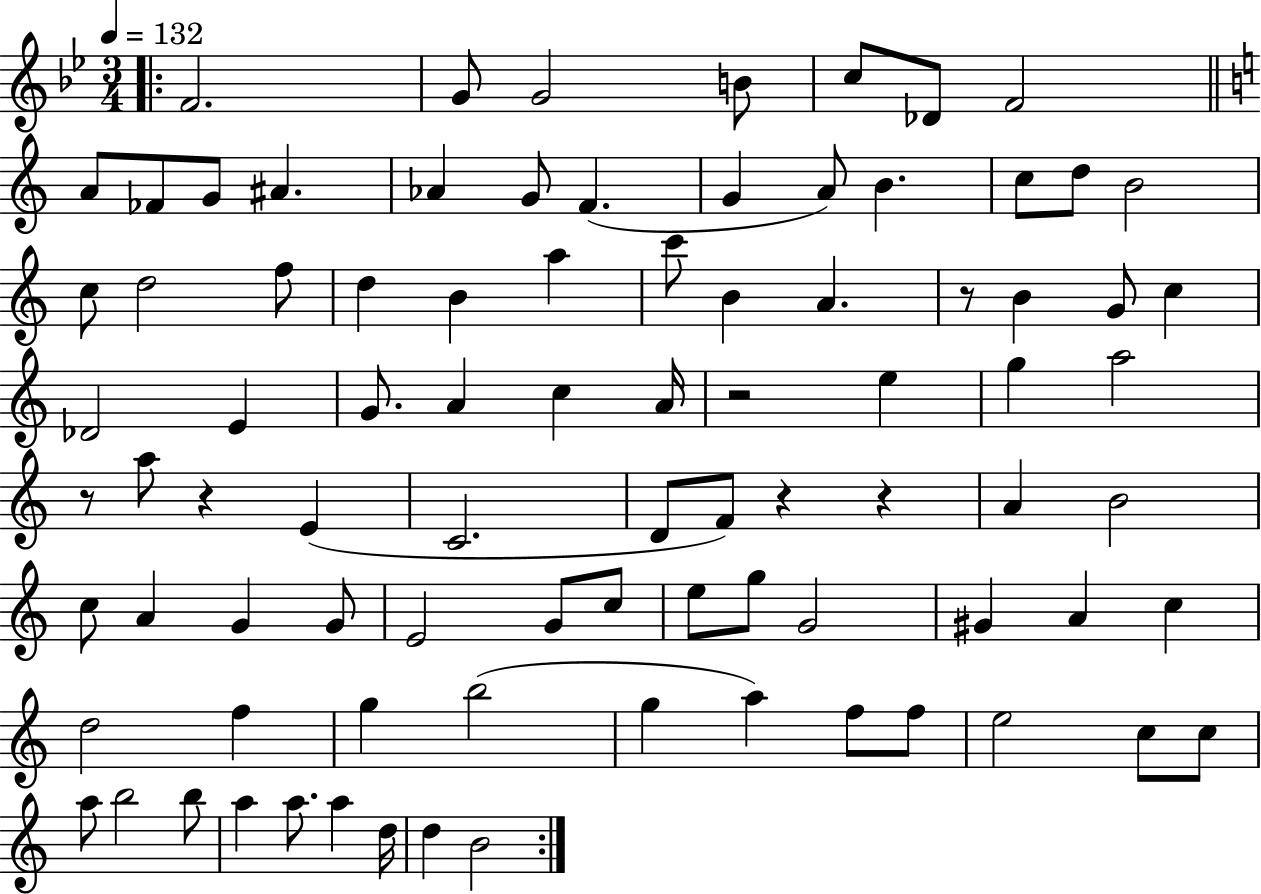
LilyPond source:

{
  \clef treble
  \numericTimeSignature
  \time 3/4
  \key bes \major
  \tempo 4 = 132
  \repeat volta 2 { \bar ".|:" f'2. | g'8 g'2 b'8 | c''8 des'8 f'2 | \bar "||" \break \key c \major a'8 fes'8 g'8 ais'4. | aes'4 g'8 f'4.( | g'4 a'8) b'4. | c''8 d''8 b'2 | \break c''8 d''2 f''8 | d''4 b'4 a''4 | c'''8 b'4 a'4. | r8 b'4 g'8 c''4 | \break des'2 e'4 | g'8. a'4 c''4 a'16 | r2 e''4 | g''4 a''2 | \break r8 a''8 r4 e'4( | c'2. | d'8 f'8) r4 r4 | a'4 b'2 | \break c''8 a'4 g'4 g'8 | e'2 g'8 c''8 | e''8 g''8 g'2 | gis'4 a'4 c''4 | \break d''2 f''4 | g''4 b''2( | g''4 a''4) f''8 f''8 | e''2 c''8 c''8 | \break a''8 b''2 b''8 | a''4 a''8. a''4 d''16 | d''4 b'2 | }
}